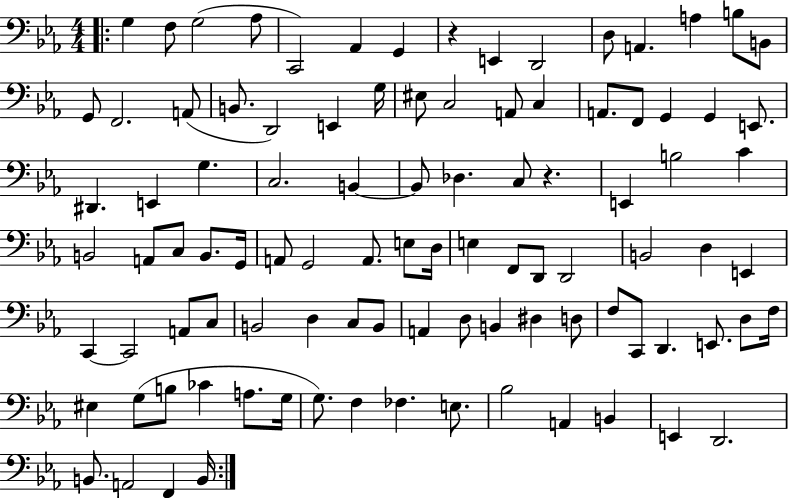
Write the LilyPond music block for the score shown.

{
  \clef bass
  \numericTimeSignature
  \time 4/4
  \key ees \major
  \repeat volta 2 { \bar ".|:" g4 f8 g2( aes8 | c,2) aes,4 g,4 | r4 e,4 d,2 | d8 a,4. a4 b8 b,8 | \break g,8 f,2. a,8( | b,8. d,2) e,4 g16 | eis8 c2 a,8 c4 | a,8. f,8 g,4 g,4 e,8. | \break dis,4. e,4 g4. | c2. b,4~ | b,8 des4. c8 r4. | e,4 b2 c'4 | \break b,2 a,8 c8 b,8. g,16 | a,8 g,2 a,8. e8 d16 | e4 f,8 d,8 d,2 | b,2 d4 e,4 | \break c,4~ c,2 a,8 c8 | b,2 d4 c8 b,8 | a,4 d8 b,4 dis4 d8 | f8 c,8 d,4. e,8. d8 f16 | \break eis4 g8( b8 ces'4 a8. g16 | g8.) f4 fes4. e8. | bes2 a,4 b,4 | e,4 d,2. | \break b,8. a,2 f,4 b,16 | }
}